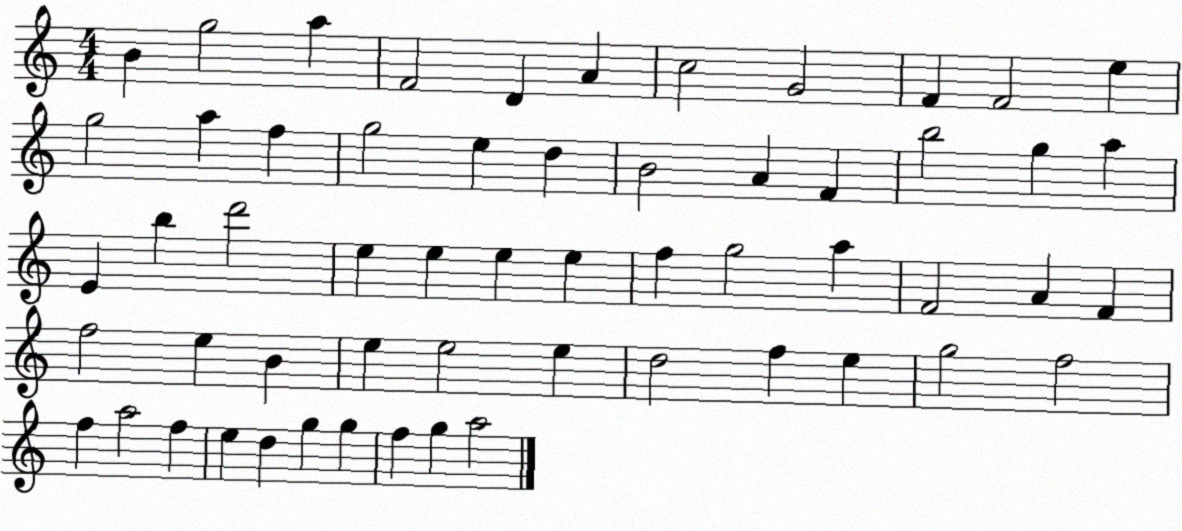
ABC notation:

X:1
T:
M:4/4
L:1/8
K:C
B2 g4 a2 | F4 D2 A2 | c4 G4 | F2 F4 e2 |
g4 a2 f2 | g4 e2 d2 | B4 A2 F2 | b4 g2 a2 |
E2 b2 d'4 | e2 e2 e2 e2 | f2 g4 a2 | F4 A2 F2 |
f4 e2 B2 | e2 e4 e2 | d4 f2 e2 | g4 f4 |
f2 a4 f2 | e2 d2 g2 g2 | f2 g2 a4 |]